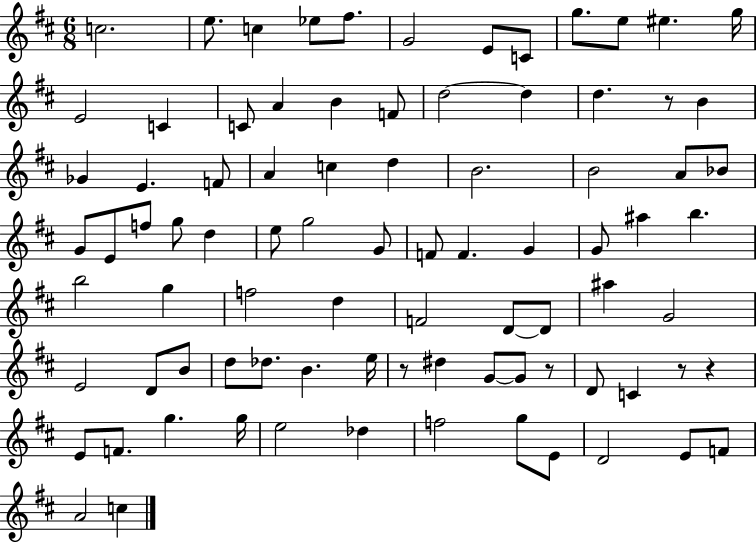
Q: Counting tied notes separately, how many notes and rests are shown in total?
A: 86